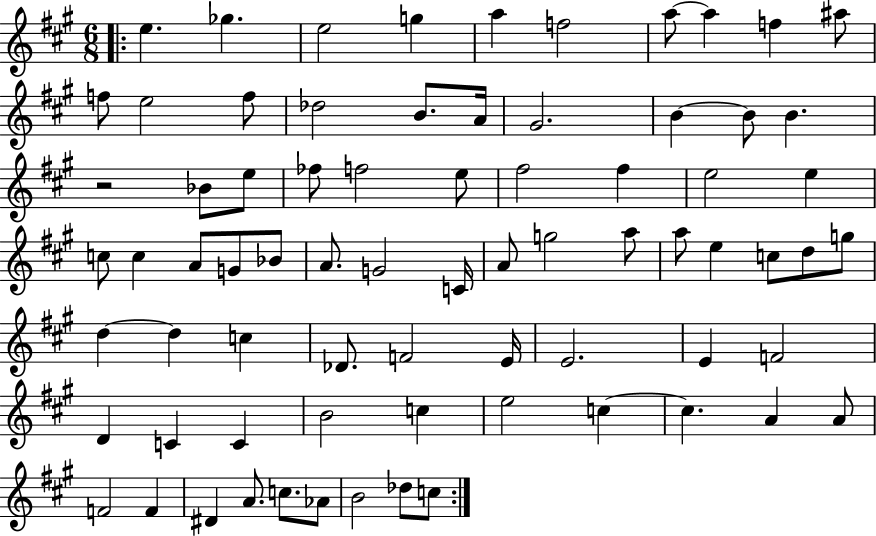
X:1
T:
M:6/8
L:1/8
K:A
|: e3 _g3 | e4 =g2 | a2 =f4 | a- a2 =f2 ^a |
=f e4 =f | _d4 B3/2 A/2 | G6 | B2- B B3 |
z4 _B e | _f =f4 e | f4 f2 | e4 e2 |
=c =c2 A =G _B | A3/2 =G4 =C/2 | A =g4 a | a e2 =c d =g |
d2- d2 =c2 | _D3/2 =F4 E/2 | E6 | E2 =F4 |
D2 =C2 =C2 | B4 =c2 | e4 =c2- | =c3 A2 A |
=F4 =F2 | ^D2 A3/2 =c3/2 _A | B4 _d =c :|